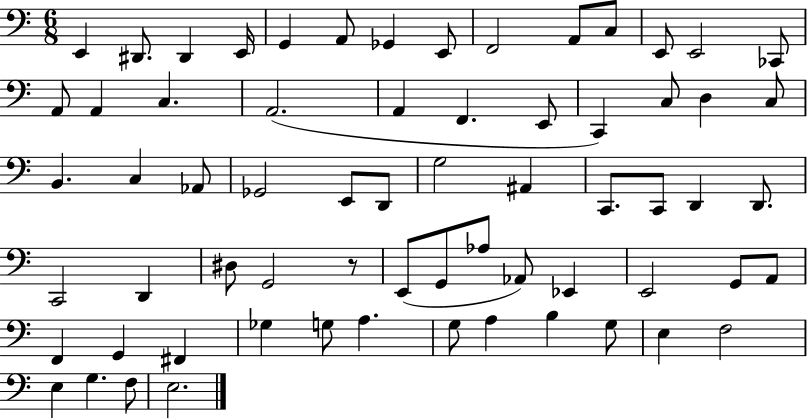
X:1
T:
M:6/8
L:1/8
K:C clef=bass
E,,2 ^D,,3/2 ^D,,2 E,,/2 | G,,2 A,, _G,,2 E,, | F,,4 A,, C, | E,, E,,4 _C,, |
A,, A,,2 C,3 | (A,,6 | A,,2 F,,3 E,, | C,,2) C, D,2 C, |
B,,3 C,2 _A,, | _G,,4 E,, D,, | G,4 ^A,,2 | C,,3/2 C,, D,,2 D,,3/2 |
C,,4 D,,2 | ^D, G,,4 z | (E,, G,, _A, _A,,) _E,,2 | E,,4 G,, A,, |
F,,2 G,,2 ^F,,2 | _G,2 =G, A,3 | G, A,2 B,2 G, | E,2 F,4 |
E,2 G,3 F, | E,6 |]